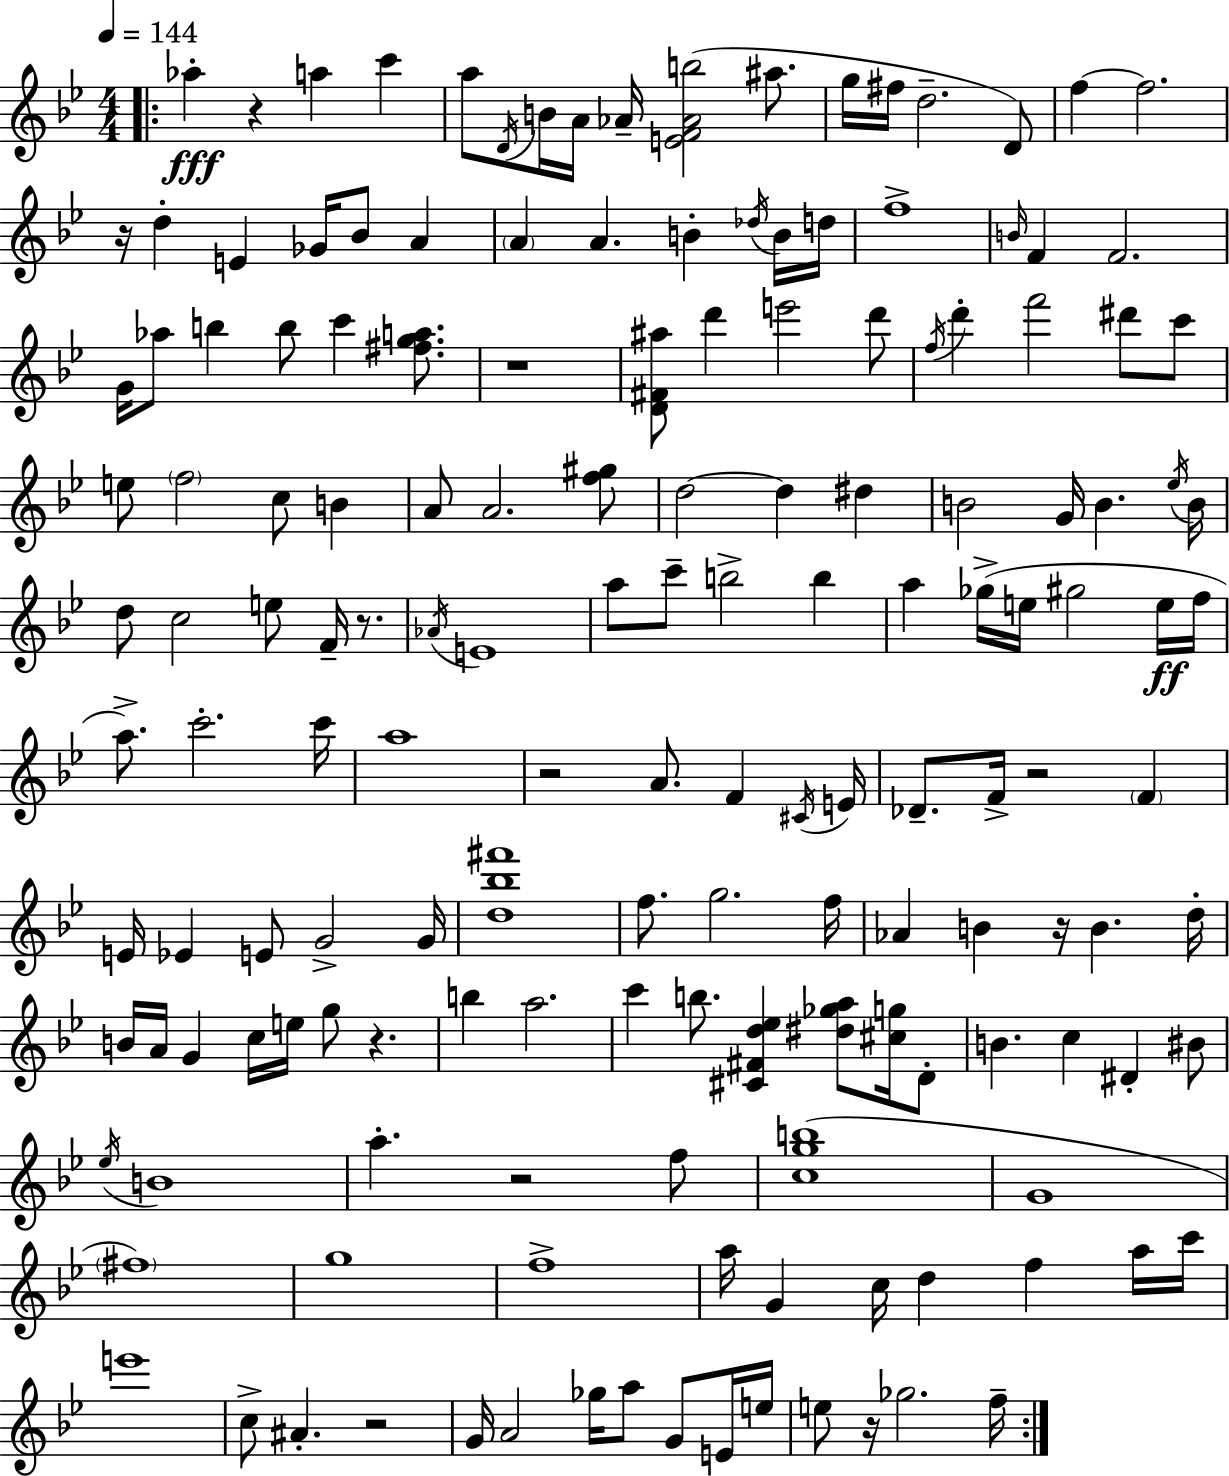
Ab5/q R/q A5/q C6/q A5/e {D4/s} B4/s A4/s Ab4/s [E4,F4,Ab4,B5]/h A#5/e. G5/s F#5/s D5/h. D4/e F5/q F5/h. R/s D5/q E4/q Gb4/s Bb4/e A4/q A4/q A4/q. B4/q {Db5/s} B4/s D5/s F5/w {B4/s} F4/q F4/h. G4/s Ab5/e B5/q B5/e C6/q [F#5,G5,A5]/e. R/w [D4,F#4,A#5]/e D6/q E6/h D6/e {F5/s} D6/q F6/h D#6/e C6/e E5/e F5/h C5/e B4/q A4/e A4/h. [F5,G#5]/e D5/h D5/q D#5/q B4/h G4/s B4/q. {Eb5/s} B4/s D5/e C5/h E5/e F4/s R/e. {Ab4/s} E4/w A5/e C6/e B5/h B5/q A5/q Gb5/s E5/s G#5/h E5/s F5/s A5/e. C6/h. C6/s A5/w R/h A4/e. F4/q {C#4/s} E4/s Db4/e. F4/s R/h F4/q E4/s Eb4/q E4/e G4/h G4/s [D5,Bb5,F#6]/w F5/e. G5/h. F5/s Ab4/q B4/q R/s B4/q. D5/s B4/s A4/s G4/q C5/s E5/s G5/e R/q. B5/q A5/h. C6/q B5/e. [C#4,F#4,D5,Eb5]/q [D#5,Gb5,A5]/e [C#5,G5]/s D4/e B4/q. C5/q D#4/q B#4/e {Eb5/s} B4/w A5/q. R/h F5/e [C5,G5,B5]/w G4/w F#5/w G5/w F5/w A5/s G4/q C5/s D5/q F5/q A5/s C6/s E6/w C5/e A#4/q. R/h G4/s A4/h Gb5/s A5/e G4/e E4/s E5/s E5/e R/s Gb5/h. F5/s